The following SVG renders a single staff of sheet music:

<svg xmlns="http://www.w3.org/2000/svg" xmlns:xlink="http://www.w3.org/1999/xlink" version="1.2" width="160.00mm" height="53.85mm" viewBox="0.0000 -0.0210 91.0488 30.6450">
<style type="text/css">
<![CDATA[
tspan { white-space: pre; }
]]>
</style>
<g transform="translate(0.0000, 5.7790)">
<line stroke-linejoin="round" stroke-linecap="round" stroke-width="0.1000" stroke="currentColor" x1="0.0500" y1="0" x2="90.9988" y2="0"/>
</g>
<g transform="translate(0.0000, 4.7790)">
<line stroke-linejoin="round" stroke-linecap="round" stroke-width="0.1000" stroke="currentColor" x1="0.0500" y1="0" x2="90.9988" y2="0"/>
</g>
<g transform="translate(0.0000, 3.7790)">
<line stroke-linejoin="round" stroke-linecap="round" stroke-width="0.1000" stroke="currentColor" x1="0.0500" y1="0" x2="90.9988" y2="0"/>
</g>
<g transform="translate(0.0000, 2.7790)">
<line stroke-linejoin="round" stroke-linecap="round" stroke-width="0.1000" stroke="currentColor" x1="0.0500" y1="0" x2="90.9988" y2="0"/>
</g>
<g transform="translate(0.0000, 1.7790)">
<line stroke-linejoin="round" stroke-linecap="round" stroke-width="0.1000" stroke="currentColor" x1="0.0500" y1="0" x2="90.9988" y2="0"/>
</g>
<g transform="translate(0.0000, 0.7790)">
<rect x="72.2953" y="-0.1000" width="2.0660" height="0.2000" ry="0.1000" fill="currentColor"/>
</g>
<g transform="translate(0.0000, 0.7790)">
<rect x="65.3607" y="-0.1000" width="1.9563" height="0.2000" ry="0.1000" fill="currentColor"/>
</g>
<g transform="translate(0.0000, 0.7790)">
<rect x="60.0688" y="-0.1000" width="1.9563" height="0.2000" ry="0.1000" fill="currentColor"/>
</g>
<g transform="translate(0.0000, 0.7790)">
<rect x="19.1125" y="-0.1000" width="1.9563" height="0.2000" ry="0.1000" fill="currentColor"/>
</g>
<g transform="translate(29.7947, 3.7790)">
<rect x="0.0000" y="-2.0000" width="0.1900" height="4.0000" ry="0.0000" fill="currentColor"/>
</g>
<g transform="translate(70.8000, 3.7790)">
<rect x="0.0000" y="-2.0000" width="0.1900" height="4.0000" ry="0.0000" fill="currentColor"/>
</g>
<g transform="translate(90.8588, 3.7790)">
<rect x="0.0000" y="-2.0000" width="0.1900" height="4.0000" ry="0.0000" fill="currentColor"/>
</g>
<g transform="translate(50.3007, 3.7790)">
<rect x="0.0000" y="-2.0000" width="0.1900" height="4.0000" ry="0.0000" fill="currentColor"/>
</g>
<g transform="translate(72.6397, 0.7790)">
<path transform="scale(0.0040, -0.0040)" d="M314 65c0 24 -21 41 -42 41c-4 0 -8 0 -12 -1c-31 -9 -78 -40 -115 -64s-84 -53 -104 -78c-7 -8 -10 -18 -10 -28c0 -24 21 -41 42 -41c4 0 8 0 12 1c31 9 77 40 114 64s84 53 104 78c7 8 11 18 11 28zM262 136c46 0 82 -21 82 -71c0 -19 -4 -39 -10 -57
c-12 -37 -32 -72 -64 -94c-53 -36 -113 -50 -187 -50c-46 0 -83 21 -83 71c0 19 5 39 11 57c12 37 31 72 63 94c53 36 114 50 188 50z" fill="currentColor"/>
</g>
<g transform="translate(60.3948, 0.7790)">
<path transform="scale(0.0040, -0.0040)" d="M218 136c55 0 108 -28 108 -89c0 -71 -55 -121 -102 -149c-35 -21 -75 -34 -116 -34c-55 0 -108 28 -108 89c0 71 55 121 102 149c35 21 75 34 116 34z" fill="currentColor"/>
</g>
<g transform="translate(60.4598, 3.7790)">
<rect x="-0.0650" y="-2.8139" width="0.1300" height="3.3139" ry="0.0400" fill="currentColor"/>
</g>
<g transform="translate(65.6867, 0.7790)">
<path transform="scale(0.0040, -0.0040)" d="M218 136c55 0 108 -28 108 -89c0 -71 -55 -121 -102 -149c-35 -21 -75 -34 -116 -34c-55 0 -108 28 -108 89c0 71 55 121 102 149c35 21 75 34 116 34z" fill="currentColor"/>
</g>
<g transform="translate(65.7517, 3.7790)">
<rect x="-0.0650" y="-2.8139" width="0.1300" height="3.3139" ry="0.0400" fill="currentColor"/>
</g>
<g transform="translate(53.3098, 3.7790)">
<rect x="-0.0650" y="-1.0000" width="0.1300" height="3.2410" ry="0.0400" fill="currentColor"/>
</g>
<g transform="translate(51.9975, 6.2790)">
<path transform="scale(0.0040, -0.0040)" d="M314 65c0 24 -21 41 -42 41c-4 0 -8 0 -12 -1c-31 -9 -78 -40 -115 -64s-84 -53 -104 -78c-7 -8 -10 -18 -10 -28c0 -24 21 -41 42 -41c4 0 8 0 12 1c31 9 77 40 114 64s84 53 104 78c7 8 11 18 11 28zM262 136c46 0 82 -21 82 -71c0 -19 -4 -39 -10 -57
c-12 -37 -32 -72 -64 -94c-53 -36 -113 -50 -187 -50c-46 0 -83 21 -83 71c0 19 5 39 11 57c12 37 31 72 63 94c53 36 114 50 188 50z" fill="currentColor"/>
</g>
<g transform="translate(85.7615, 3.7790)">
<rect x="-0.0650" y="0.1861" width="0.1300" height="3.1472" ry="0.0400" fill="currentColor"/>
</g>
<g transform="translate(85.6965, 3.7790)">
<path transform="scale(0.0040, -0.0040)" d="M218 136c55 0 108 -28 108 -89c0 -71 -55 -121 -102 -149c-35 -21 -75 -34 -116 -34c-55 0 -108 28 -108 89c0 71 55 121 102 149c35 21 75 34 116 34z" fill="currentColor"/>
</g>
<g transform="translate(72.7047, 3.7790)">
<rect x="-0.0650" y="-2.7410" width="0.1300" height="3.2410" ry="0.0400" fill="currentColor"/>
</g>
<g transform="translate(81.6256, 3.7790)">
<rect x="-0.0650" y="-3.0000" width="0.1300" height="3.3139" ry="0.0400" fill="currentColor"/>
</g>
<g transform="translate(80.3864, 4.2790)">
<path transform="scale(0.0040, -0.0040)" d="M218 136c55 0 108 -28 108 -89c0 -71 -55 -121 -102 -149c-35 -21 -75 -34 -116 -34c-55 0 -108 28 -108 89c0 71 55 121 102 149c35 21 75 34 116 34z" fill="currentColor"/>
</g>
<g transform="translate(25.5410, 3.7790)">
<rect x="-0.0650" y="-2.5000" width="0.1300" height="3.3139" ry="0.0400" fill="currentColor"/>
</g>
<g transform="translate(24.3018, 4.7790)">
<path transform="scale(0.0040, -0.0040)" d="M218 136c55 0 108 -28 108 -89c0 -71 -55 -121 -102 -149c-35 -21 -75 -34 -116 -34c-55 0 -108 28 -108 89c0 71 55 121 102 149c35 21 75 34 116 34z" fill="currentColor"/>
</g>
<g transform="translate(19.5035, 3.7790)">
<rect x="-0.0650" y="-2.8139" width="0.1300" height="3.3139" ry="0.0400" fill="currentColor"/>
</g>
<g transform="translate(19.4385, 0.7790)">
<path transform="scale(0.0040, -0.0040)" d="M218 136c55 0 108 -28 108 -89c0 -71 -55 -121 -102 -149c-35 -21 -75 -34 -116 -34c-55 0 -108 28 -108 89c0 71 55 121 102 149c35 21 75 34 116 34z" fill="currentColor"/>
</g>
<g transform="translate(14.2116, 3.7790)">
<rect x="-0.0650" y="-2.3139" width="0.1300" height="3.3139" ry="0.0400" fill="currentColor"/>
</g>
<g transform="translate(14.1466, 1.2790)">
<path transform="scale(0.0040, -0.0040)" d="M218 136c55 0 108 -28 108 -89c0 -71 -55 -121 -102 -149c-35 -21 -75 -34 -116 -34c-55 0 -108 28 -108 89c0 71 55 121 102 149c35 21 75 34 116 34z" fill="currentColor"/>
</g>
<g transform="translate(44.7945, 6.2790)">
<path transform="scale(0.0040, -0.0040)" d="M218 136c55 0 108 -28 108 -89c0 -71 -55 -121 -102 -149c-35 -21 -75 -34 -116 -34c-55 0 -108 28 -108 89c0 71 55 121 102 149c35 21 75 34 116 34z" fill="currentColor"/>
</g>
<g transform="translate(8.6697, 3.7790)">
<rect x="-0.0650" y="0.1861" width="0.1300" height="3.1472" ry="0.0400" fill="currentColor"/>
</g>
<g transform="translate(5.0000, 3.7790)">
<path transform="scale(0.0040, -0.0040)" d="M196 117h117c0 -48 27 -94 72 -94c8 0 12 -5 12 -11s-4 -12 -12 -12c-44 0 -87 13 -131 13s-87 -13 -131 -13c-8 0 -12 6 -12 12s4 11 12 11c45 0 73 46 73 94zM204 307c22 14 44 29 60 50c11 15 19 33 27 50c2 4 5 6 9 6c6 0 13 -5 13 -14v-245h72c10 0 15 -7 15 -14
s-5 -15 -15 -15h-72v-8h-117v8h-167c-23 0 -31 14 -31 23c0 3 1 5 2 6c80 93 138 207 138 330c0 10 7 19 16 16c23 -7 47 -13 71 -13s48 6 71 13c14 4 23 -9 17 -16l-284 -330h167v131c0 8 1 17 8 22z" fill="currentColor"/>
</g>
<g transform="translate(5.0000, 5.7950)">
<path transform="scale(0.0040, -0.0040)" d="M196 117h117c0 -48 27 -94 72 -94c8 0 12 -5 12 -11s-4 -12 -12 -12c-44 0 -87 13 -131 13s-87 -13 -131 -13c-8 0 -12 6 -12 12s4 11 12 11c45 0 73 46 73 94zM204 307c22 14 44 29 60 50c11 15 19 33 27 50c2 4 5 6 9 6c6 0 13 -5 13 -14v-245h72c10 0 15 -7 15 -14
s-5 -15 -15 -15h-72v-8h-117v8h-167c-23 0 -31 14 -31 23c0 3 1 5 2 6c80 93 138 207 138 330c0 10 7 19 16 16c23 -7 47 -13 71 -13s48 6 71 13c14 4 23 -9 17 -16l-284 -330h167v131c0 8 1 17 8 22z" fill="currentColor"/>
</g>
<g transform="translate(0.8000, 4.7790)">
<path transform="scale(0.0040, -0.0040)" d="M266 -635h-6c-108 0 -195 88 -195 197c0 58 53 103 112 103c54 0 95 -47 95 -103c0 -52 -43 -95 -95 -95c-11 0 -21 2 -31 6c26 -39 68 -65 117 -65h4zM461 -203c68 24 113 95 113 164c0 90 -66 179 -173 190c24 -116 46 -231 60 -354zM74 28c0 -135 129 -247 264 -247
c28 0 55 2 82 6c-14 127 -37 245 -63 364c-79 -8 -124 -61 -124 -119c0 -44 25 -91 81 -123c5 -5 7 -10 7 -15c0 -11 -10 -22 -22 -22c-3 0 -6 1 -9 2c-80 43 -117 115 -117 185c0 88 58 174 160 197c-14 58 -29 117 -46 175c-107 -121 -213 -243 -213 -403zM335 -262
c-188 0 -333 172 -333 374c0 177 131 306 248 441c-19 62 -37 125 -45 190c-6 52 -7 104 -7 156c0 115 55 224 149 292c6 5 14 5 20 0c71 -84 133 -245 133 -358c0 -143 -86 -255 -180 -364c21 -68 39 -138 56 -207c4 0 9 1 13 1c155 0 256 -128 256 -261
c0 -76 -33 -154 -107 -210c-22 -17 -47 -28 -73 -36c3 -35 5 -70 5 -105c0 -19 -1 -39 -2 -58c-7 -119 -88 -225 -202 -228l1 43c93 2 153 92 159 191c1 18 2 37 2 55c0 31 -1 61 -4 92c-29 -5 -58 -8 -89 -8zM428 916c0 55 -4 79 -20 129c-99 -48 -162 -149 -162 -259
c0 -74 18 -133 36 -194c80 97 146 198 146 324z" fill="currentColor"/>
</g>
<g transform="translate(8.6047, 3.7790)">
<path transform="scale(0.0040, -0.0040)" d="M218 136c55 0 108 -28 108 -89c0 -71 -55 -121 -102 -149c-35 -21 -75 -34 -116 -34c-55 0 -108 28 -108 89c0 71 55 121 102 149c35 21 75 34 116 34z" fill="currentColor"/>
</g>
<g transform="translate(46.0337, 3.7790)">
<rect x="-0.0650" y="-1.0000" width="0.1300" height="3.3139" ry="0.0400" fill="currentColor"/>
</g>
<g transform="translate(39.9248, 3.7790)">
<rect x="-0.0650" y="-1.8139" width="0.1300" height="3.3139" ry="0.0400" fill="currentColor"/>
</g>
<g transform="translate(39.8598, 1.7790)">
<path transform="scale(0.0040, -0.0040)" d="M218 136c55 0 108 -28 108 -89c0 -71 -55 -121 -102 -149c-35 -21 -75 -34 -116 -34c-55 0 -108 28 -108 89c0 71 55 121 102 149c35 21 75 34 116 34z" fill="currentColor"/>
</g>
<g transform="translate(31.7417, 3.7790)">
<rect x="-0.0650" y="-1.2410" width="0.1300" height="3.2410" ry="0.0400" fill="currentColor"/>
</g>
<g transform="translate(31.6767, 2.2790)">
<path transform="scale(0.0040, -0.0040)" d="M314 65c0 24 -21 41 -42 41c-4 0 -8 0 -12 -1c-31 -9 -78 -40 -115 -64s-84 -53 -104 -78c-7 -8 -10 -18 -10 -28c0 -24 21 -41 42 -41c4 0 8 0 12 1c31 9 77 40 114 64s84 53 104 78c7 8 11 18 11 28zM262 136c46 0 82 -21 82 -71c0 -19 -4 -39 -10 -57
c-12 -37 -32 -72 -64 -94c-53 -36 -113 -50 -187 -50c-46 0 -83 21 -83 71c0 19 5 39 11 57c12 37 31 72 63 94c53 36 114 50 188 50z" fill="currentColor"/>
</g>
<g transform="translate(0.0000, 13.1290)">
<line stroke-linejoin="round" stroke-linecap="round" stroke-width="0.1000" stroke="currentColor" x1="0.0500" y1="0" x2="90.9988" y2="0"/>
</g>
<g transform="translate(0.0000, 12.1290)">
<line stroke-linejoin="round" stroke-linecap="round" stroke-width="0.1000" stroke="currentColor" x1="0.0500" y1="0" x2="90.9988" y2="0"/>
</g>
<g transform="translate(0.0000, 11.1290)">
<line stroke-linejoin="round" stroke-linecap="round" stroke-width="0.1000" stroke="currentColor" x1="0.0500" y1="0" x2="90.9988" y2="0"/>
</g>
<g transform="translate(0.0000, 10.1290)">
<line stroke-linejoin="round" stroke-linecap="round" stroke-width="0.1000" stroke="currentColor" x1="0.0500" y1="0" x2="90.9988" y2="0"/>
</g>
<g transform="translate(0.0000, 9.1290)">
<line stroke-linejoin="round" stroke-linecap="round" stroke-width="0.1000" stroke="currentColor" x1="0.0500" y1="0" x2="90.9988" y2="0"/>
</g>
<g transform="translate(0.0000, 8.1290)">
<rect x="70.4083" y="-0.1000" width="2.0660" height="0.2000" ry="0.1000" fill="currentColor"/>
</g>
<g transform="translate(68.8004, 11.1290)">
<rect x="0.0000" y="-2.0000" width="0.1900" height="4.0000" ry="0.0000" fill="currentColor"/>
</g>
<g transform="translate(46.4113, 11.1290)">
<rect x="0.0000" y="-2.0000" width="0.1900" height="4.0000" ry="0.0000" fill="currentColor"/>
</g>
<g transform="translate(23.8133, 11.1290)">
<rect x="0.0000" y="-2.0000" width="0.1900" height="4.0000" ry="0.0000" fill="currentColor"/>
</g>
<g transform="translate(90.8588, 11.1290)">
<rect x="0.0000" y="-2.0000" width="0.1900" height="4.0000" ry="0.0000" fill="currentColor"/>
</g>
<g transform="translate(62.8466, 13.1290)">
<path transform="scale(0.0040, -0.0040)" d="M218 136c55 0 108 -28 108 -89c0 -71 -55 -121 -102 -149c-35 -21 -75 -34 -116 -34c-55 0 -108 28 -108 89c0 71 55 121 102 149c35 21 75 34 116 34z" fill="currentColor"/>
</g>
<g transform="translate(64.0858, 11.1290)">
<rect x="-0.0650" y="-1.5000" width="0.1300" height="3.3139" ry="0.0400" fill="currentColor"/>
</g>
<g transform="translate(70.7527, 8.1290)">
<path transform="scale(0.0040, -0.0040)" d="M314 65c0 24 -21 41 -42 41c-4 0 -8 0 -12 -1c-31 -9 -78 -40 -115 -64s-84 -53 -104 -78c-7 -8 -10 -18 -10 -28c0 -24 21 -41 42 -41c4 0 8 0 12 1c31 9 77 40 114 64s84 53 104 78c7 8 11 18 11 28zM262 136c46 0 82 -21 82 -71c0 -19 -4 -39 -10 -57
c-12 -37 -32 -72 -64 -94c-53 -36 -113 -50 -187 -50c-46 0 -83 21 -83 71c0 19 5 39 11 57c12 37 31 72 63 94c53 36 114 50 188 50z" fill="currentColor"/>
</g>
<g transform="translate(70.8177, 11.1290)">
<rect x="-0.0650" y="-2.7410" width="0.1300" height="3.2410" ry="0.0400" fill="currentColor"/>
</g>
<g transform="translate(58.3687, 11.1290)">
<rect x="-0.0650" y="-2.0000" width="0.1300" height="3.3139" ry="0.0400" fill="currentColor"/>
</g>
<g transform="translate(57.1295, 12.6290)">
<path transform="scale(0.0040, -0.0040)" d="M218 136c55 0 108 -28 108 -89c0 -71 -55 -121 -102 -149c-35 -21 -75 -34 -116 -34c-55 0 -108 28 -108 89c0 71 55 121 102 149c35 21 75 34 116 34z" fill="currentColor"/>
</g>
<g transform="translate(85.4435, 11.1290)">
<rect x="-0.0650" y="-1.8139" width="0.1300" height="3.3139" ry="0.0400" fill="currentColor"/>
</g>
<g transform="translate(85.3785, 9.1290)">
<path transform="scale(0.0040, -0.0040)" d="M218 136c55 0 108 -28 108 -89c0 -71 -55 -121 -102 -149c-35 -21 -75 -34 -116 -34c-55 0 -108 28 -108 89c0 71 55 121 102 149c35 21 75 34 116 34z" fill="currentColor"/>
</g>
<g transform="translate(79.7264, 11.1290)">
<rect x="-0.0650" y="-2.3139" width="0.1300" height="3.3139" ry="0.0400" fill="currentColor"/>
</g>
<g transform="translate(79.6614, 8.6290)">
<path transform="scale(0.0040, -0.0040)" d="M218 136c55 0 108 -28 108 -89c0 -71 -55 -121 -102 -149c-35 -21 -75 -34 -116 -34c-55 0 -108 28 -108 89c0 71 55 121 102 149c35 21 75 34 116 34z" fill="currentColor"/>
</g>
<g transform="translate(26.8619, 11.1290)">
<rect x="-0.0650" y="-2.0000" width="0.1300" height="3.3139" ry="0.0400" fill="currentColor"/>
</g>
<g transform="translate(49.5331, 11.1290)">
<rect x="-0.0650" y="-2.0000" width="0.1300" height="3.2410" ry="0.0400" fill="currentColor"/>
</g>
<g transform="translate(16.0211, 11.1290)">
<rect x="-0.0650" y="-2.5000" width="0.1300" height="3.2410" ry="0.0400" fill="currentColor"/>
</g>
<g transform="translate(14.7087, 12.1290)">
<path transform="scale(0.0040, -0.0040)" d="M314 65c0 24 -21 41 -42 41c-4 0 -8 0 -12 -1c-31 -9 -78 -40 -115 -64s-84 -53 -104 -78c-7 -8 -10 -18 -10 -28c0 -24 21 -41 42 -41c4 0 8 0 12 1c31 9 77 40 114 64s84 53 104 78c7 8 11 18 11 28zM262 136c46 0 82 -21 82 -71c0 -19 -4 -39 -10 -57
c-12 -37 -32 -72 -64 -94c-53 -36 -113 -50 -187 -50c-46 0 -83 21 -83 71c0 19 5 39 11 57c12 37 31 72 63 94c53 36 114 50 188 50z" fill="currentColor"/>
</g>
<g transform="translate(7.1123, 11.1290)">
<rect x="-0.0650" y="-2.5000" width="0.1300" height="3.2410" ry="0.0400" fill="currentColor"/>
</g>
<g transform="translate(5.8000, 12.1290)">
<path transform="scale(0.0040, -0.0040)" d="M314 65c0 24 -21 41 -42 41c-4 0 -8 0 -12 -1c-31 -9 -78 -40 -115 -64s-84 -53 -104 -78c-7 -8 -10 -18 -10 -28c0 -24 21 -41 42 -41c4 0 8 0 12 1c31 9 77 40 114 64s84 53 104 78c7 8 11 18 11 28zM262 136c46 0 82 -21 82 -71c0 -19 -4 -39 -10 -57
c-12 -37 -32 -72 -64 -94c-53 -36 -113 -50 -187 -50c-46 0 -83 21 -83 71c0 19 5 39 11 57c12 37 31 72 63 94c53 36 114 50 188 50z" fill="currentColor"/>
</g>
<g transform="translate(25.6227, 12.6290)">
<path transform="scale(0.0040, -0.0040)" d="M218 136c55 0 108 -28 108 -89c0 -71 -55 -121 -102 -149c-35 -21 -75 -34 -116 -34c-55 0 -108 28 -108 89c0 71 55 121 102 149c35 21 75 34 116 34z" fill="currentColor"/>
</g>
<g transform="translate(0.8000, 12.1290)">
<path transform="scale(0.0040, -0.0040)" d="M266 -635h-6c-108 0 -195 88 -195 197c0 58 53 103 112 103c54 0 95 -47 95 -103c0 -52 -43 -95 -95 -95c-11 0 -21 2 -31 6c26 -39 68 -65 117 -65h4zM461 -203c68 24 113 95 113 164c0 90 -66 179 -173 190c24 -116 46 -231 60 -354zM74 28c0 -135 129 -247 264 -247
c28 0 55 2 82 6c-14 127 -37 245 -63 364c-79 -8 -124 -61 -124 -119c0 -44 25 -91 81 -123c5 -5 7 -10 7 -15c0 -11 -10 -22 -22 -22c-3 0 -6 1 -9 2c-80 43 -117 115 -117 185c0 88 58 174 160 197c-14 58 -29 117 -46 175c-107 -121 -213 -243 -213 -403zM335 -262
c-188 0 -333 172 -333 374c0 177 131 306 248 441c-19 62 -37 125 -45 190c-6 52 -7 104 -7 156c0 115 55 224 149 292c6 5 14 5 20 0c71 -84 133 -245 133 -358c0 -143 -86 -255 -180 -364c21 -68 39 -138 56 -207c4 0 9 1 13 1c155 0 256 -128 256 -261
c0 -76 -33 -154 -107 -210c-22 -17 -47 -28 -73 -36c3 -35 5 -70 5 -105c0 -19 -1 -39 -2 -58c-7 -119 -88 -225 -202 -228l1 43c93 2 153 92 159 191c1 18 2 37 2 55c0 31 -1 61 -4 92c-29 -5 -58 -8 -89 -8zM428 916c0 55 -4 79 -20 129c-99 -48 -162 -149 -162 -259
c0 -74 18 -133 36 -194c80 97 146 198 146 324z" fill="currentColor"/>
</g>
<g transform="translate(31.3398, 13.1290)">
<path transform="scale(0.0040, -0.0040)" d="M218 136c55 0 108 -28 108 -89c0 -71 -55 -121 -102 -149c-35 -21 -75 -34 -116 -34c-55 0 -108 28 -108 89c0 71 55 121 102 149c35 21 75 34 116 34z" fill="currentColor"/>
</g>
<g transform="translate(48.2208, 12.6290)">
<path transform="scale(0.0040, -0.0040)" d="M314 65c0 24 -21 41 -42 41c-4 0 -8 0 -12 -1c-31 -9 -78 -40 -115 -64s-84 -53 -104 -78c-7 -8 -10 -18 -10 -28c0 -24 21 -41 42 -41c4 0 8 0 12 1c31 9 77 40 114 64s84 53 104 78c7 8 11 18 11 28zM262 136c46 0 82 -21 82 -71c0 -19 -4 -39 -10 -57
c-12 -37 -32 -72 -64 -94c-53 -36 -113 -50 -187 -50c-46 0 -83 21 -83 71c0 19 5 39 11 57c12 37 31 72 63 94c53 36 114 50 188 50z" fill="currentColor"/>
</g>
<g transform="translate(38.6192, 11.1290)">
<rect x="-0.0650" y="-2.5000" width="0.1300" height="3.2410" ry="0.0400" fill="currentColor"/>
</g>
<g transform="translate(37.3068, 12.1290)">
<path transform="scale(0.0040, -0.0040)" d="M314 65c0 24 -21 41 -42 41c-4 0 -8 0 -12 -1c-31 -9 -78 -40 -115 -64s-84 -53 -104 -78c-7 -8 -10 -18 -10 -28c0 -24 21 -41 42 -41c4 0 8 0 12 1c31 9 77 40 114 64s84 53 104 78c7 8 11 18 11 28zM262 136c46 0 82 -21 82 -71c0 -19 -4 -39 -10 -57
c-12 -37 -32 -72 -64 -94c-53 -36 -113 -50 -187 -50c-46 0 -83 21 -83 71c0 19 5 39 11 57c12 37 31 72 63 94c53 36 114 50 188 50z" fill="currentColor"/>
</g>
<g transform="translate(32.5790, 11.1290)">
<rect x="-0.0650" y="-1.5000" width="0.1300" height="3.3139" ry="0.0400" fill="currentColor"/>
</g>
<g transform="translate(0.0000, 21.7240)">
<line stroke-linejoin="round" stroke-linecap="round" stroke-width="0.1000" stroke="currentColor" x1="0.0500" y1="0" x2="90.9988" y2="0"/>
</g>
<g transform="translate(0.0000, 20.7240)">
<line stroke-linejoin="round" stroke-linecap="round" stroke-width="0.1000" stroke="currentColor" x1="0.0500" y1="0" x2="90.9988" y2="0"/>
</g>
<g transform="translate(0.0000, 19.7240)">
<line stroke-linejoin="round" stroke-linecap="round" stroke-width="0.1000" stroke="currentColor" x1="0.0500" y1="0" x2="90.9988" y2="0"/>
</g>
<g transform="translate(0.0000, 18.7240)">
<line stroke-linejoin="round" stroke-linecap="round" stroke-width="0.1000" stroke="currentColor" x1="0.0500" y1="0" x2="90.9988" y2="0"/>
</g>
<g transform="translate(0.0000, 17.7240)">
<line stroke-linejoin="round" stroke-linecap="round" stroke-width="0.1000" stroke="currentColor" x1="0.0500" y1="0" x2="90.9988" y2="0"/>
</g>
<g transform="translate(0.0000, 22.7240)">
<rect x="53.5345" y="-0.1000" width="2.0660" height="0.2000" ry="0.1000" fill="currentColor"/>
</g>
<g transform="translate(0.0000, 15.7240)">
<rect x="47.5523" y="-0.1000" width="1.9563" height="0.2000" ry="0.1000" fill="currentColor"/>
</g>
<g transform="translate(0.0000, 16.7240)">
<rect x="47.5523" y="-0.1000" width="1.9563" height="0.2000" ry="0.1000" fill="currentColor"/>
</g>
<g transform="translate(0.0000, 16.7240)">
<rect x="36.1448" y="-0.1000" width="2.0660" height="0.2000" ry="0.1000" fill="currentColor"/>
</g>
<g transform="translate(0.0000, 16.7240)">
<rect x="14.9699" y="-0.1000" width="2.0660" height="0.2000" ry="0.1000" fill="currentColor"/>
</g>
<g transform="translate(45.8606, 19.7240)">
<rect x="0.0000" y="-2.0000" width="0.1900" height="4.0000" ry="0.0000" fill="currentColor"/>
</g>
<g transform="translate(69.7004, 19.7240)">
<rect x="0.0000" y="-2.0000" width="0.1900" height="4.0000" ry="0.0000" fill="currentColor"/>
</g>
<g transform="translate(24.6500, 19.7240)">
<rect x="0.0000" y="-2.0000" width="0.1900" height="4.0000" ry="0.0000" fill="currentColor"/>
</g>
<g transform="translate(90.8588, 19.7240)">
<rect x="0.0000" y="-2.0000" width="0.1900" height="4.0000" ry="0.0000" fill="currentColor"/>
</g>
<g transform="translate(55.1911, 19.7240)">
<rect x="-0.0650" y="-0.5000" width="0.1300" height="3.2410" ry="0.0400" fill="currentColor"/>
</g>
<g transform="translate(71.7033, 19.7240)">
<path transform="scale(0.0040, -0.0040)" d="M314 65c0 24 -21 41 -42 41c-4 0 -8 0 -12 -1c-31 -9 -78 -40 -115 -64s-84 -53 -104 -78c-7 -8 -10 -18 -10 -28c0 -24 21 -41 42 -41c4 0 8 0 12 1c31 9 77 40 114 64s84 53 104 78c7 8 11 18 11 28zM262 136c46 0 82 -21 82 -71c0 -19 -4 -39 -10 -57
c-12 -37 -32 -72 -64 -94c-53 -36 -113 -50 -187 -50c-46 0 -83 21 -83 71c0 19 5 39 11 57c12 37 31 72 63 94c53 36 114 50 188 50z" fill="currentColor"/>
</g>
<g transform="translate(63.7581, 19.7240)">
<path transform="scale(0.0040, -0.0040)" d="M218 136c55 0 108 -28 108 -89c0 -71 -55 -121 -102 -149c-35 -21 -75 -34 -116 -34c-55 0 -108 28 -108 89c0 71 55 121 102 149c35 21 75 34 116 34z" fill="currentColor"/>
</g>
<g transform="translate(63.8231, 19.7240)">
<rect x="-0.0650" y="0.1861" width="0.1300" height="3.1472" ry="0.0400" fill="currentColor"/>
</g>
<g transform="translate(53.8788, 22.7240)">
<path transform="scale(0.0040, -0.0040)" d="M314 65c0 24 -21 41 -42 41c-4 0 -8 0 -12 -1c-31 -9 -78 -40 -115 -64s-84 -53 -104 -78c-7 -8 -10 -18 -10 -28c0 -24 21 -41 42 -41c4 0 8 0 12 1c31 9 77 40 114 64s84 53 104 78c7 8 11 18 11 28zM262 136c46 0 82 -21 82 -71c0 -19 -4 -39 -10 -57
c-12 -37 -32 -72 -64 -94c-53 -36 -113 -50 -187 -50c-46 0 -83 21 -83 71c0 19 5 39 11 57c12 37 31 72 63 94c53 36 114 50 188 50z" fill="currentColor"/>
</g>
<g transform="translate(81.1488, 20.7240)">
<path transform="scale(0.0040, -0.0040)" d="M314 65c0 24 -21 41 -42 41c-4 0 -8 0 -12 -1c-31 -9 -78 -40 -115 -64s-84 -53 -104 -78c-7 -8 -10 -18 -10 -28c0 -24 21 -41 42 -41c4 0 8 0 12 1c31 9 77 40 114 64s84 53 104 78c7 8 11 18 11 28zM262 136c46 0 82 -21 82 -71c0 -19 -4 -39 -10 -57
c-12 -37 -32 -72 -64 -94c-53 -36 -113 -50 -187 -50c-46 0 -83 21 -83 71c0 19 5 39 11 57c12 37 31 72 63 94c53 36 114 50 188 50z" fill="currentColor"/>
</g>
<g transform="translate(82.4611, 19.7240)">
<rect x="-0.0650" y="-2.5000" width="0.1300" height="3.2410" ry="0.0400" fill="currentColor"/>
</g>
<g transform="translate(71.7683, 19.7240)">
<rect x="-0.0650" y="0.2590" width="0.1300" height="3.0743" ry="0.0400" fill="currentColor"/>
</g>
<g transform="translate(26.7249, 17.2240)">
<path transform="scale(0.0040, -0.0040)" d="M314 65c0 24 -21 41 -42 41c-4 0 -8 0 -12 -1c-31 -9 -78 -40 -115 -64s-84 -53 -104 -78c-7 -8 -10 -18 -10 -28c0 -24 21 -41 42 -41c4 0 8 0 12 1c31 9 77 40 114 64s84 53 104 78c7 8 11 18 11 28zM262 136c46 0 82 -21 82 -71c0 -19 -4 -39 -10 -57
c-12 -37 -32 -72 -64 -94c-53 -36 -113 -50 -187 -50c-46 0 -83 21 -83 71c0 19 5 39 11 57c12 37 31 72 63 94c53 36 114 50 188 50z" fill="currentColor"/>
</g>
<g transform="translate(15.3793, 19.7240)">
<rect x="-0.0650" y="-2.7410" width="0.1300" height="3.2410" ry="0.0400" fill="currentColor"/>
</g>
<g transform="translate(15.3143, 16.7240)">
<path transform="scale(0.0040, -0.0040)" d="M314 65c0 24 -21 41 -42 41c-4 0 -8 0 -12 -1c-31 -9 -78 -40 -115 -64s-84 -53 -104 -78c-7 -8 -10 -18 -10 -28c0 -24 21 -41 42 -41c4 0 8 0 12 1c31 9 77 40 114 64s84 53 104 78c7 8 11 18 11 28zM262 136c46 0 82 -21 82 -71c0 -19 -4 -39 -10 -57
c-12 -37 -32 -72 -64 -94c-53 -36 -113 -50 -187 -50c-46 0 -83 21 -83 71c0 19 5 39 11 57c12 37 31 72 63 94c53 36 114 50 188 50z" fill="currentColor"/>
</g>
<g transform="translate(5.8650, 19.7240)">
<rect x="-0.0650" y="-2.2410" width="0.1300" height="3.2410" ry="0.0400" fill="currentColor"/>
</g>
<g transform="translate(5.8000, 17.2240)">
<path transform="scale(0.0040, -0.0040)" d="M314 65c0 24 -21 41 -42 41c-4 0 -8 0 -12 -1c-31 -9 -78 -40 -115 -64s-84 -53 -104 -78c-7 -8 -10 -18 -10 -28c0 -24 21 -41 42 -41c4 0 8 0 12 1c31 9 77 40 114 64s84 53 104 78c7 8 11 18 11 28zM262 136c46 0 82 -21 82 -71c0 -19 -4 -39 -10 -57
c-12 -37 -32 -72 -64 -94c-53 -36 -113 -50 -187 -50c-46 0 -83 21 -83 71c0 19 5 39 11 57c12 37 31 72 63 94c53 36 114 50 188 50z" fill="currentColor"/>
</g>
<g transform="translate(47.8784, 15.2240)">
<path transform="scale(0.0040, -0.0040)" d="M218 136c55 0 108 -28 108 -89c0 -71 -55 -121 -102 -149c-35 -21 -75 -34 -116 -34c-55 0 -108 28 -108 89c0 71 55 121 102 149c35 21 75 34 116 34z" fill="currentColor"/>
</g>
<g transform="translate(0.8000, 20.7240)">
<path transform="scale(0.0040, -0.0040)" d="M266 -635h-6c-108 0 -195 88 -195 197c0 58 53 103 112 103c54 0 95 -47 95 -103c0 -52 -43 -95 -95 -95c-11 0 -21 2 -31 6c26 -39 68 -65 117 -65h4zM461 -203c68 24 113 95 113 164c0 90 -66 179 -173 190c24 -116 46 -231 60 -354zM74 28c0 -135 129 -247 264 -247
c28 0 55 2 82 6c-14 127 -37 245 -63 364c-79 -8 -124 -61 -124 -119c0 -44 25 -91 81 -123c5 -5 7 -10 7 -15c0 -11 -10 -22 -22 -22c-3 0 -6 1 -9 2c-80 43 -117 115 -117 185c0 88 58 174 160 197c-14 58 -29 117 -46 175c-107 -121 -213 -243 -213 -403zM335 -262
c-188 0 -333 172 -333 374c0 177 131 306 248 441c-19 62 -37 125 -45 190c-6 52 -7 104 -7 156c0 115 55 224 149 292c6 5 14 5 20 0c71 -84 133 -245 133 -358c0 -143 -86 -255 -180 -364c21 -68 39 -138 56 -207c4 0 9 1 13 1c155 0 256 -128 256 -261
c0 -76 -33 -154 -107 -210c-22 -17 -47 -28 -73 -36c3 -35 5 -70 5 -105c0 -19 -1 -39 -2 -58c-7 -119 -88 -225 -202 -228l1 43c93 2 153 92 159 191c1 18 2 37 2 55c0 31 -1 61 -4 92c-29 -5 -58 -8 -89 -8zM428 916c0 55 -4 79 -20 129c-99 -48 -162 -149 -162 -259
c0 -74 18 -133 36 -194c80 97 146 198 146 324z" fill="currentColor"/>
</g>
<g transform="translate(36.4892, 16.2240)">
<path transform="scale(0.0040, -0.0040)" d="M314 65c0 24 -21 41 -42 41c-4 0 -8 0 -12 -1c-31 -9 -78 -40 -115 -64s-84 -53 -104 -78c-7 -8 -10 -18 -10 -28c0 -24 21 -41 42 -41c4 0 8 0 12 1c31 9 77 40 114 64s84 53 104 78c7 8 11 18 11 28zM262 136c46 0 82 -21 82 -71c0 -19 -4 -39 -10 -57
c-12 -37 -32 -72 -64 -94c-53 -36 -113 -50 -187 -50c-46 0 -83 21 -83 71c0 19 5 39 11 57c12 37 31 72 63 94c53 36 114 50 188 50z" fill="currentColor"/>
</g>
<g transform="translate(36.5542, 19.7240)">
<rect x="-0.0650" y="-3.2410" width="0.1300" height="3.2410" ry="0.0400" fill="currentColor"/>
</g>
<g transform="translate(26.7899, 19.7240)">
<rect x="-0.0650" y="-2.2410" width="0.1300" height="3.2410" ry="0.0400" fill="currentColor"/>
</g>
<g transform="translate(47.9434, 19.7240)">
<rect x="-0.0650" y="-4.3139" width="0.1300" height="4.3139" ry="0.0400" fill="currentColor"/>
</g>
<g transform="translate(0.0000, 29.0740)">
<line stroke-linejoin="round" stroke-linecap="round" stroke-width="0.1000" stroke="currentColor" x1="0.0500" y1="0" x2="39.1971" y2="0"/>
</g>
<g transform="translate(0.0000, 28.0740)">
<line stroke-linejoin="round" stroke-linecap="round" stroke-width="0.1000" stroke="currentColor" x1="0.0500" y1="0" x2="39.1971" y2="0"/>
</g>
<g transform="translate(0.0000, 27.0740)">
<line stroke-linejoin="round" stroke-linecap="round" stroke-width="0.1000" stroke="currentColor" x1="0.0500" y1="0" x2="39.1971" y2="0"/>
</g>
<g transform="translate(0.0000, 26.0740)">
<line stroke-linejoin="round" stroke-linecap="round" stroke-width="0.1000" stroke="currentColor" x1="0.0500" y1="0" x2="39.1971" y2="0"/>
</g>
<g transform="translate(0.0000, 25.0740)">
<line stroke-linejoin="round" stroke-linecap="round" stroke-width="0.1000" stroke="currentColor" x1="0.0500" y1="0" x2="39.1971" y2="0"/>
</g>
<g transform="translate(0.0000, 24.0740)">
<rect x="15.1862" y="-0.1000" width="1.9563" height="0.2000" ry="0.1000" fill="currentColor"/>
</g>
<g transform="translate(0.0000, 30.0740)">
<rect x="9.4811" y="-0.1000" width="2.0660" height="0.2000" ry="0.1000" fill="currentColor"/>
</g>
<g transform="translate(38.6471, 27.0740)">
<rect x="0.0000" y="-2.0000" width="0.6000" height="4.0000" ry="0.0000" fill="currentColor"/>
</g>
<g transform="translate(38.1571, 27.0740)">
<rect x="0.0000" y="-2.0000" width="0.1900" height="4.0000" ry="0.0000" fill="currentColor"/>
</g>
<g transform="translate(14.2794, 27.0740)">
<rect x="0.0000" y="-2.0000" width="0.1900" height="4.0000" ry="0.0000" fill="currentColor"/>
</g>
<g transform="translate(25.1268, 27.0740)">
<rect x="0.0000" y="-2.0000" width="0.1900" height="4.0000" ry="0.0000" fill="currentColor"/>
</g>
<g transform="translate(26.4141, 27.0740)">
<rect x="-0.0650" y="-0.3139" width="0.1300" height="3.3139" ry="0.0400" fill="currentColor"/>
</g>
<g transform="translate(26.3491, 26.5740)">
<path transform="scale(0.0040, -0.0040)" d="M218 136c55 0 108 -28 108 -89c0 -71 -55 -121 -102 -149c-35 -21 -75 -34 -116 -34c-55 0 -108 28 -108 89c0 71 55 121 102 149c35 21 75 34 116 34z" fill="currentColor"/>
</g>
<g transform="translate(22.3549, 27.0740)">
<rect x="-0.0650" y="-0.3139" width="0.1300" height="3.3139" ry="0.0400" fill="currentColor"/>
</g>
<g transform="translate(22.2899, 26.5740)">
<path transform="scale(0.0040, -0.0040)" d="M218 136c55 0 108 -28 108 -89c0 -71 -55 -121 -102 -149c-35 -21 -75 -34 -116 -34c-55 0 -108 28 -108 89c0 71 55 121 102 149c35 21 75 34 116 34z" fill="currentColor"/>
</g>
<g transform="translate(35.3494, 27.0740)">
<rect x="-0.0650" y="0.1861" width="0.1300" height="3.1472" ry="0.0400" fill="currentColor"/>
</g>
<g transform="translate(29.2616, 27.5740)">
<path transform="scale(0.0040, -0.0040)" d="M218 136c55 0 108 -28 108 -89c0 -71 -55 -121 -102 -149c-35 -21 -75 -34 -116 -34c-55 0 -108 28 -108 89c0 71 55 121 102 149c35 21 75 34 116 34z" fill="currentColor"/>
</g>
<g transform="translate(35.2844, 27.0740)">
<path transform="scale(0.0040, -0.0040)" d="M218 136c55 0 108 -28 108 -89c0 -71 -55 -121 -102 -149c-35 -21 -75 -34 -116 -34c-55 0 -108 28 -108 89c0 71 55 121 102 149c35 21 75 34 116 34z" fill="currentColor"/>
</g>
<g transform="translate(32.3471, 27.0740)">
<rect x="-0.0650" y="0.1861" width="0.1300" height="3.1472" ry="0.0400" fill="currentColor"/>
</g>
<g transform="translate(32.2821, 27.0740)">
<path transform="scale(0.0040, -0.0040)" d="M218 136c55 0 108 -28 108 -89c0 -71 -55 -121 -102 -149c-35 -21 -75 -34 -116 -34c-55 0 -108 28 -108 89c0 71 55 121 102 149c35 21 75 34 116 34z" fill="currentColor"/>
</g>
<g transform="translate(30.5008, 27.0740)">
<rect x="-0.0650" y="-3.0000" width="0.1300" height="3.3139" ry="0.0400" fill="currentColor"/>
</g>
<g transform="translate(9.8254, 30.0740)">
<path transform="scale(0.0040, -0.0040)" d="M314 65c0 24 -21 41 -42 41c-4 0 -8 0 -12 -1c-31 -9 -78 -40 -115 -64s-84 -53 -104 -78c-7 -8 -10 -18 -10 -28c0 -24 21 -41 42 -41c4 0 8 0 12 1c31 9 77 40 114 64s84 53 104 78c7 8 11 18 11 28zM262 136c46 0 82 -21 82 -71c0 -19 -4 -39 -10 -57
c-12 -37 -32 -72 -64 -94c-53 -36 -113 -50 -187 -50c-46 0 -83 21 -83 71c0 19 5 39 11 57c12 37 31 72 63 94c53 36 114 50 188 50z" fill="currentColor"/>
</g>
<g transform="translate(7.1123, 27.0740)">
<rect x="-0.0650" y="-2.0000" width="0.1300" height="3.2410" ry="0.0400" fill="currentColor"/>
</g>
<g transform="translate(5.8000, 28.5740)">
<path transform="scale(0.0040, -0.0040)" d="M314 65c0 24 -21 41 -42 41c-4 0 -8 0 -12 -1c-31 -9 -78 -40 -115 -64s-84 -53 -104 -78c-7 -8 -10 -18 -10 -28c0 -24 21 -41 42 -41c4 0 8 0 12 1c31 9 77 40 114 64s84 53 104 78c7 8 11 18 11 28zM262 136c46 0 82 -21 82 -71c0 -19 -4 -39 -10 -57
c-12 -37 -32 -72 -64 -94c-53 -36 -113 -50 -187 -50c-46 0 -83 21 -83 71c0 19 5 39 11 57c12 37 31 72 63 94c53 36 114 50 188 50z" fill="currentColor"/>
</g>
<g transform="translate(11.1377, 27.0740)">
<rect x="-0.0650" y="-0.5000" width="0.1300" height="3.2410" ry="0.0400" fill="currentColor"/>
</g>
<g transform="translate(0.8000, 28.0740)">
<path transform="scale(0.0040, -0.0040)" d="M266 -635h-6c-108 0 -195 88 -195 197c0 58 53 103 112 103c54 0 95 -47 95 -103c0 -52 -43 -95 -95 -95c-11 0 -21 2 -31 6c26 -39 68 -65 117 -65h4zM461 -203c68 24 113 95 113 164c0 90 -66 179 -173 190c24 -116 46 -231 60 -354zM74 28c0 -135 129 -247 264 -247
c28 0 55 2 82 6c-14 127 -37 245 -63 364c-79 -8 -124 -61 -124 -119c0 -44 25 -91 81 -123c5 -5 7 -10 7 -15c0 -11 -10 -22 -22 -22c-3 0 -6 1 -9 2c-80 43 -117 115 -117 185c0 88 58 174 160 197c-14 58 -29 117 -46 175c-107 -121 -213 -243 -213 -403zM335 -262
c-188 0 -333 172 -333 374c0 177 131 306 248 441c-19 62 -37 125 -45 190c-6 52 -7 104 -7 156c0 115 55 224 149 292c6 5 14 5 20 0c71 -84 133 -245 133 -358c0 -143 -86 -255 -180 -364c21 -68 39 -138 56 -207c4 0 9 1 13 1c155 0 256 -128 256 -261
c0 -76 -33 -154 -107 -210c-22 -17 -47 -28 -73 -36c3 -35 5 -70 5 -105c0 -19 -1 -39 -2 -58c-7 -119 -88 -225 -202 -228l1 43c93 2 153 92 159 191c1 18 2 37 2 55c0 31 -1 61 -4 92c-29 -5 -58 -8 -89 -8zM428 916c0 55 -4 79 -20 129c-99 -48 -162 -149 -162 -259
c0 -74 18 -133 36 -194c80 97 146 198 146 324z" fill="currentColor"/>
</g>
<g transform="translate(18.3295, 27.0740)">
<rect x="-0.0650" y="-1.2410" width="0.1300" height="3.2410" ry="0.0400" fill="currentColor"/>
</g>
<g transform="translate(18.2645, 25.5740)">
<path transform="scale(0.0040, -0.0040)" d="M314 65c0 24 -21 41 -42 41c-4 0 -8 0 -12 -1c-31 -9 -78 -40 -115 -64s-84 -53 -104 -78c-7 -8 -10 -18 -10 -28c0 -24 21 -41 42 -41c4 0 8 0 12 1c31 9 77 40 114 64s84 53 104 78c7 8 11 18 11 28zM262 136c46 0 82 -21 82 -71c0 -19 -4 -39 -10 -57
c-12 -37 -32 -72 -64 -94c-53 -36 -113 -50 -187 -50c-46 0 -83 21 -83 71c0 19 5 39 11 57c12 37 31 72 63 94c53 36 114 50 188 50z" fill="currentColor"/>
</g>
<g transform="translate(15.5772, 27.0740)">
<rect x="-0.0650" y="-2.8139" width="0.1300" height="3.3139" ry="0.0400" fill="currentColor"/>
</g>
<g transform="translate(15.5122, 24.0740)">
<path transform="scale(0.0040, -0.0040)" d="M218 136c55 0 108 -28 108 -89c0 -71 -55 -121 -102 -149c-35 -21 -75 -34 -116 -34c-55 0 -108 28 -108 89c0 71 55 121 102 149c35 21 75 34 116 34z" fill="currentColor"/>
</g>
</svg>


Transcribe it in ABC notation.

X:1
T:
M:4/4
L:1/8
K:C
B2 g2 a2 G2 | e4 f2 D2 | D4 a2 a2 | a4 A2 B2 |
G4 G4 | F2 E2 G4 | F4 F2 E2 | a4 g2 f2 |
g4 a4 | g4 b4 | d'2 C4 B2 | B4 G4 |
F4 C4 | a2 e4 c2 | c2 A2 B2 B2 |]